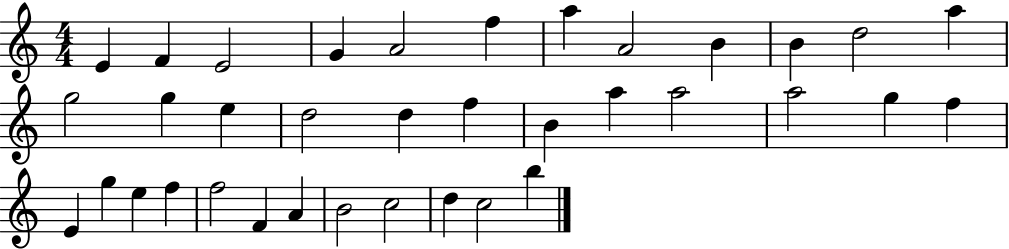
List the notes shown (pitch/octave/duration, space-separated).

E4/q F4/q E4/h G4/q A4/h F5/q A5/q A4/h B4/q B4/q D5/h A5/q G5/h G5/q E5/q D5/h D5/q F5/q B4/q A5/q A5/h A5/h G5/q F5/q E4/q G5/q E5/q F5/q F5/h F4/q A4/q B4/h C5/h D5/q C5/h B5/q